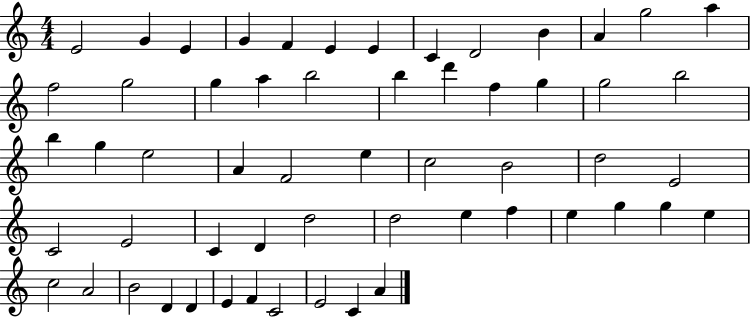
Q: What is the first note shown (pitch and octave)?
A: E4